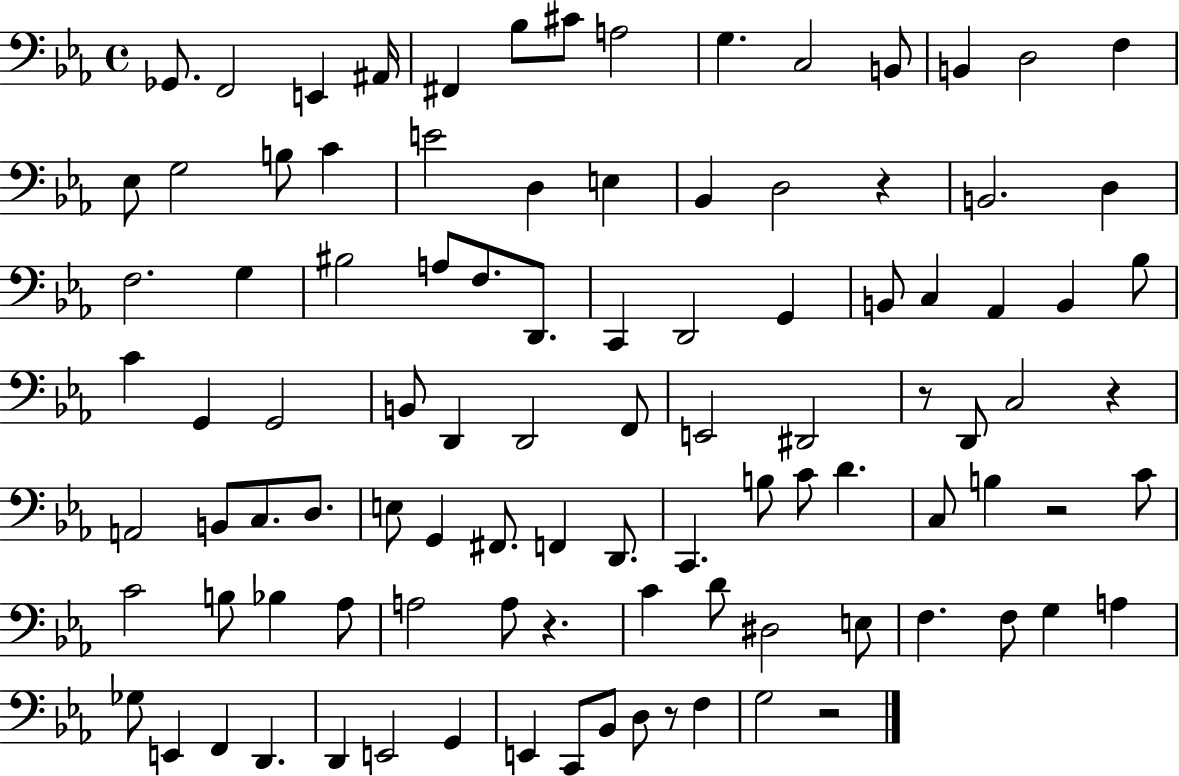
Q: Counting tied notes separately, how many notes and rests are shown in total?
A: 100